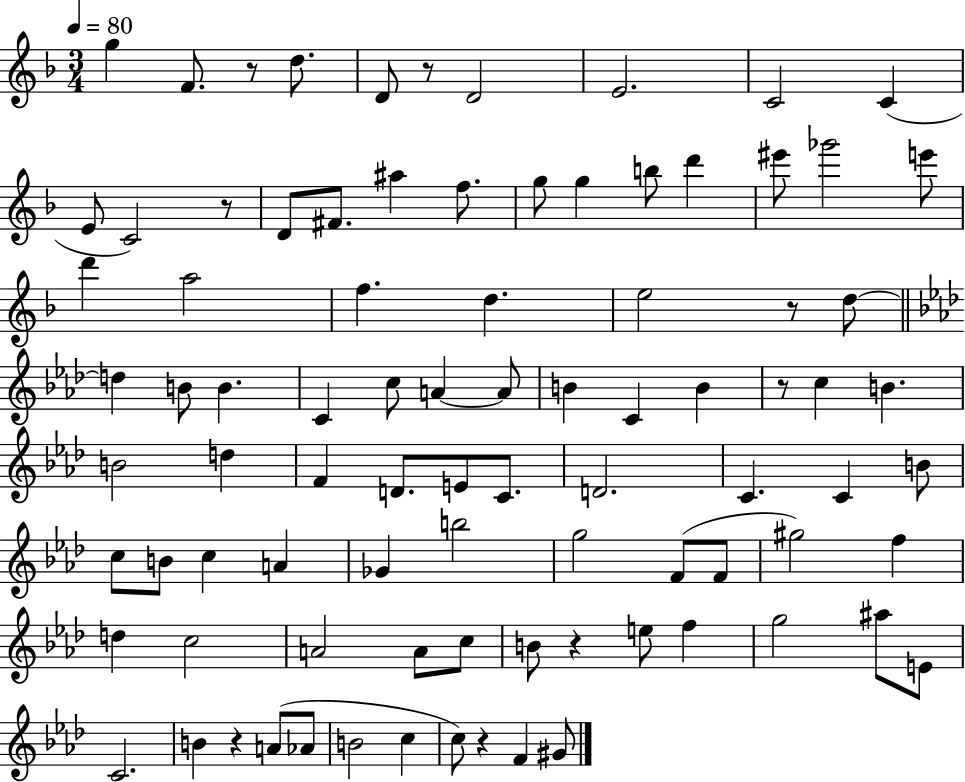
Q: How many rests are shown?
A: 8